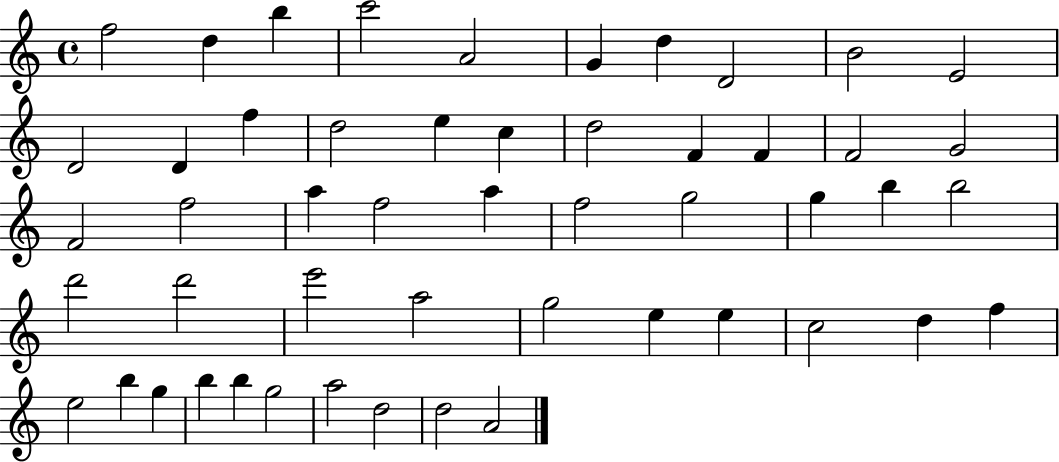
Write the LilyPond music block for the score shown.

{
  \clef treble
  \time 4/4
  \defaultTimeSignature
  \key c \major
  f''2 d''4 b''4 | c'''2 a'2 | g'4 d''4 d'2 | b'2 e'2 | \break d'2 d'4 f''4 | d''2 e''4 c''4 | d''2 f'4 f'4 | f'2 g'2 | \break f'2 f''2 | a''4 f''2 a''4 | f''2 g''2 | g''4 b''4 b''2 | \break d'''2 d'''2 | e'''2 a''2 | g''2 e''4 e''4 | c''2 d''4 f''4 | \break e''2 b''4 g''4 | b''4 b''4 g''2 | a''2 d''2 | d''2 a'2 | \break \bar "|."
}